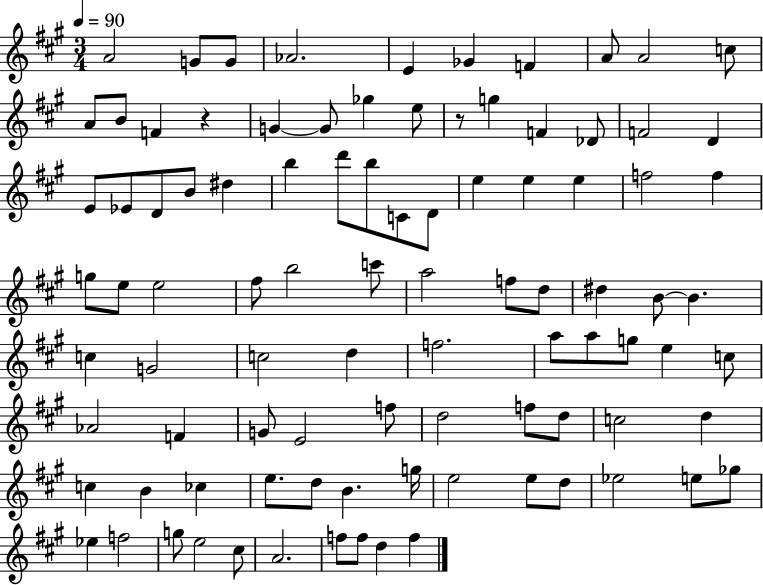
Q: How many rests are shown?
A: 2